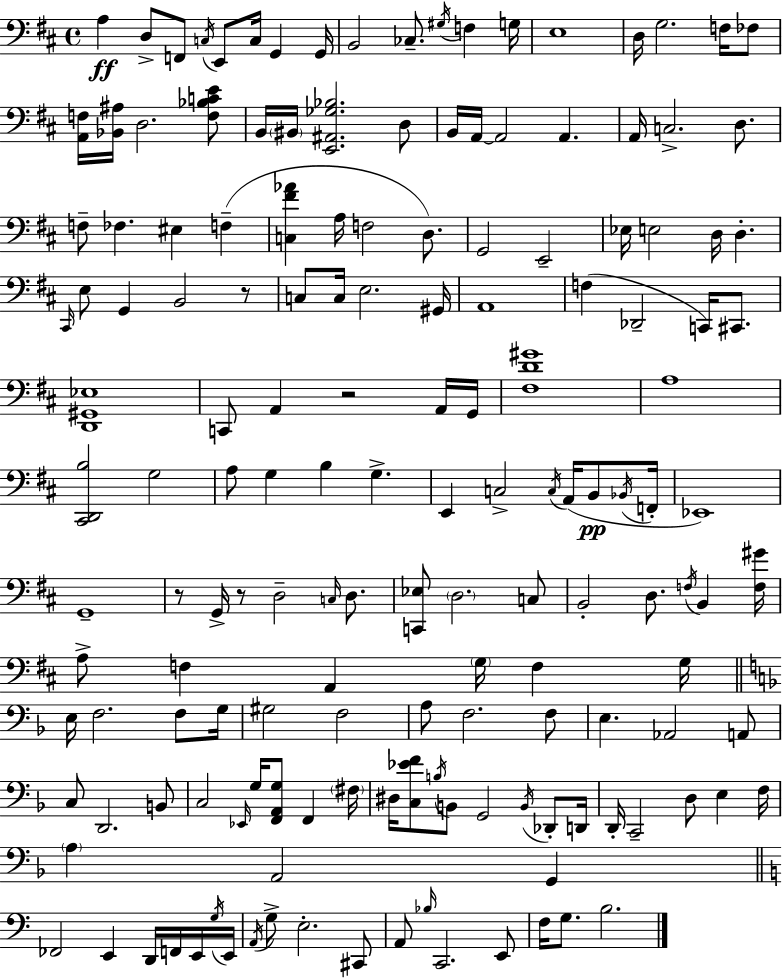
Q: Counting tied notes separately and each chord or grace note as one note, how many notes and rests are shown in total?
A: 159